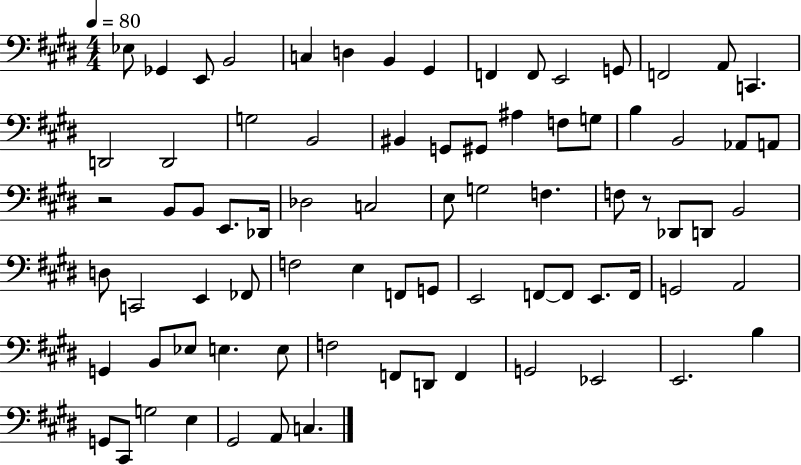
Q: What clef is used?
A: bass